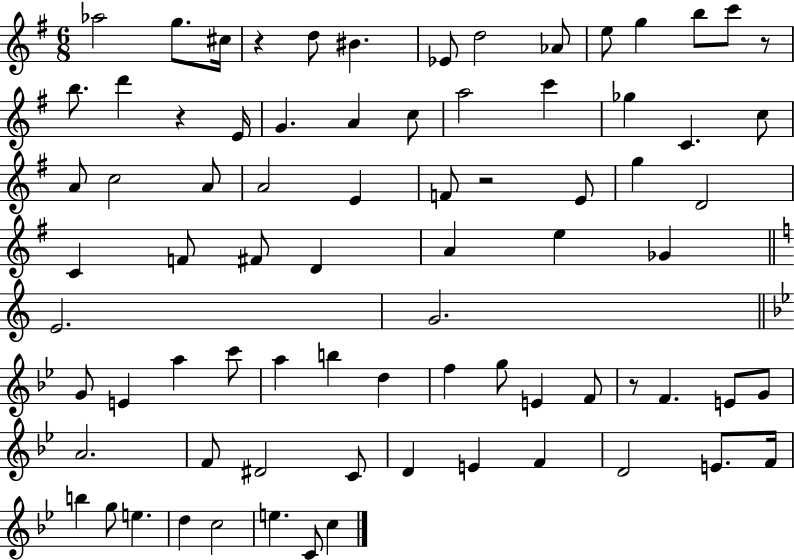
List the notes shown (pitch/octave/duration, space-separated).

Ab5/h G5/e. C#5/s R/q D5/e B#4/q. Eb4/e D5/h Ab4/e E5/e G5/q B5/e C6/e R/e B5/e. D6/q R/q E4/s G4/q. A4/q C5/e A5/h C6/q Gb5/q C4/q. C5/e A4/e C5/h A4/e A4/h E4/q F4/e R/h E4/e G5/q D4/h C4/q F4/e F#4/e D4/q A4/q E5/q Gb4/q E4/h. G4/h. G4/e E4/q A5/q C6/e A5/q B5/q D5/q F5/q G5/e E4/q F4/e R/e F4/q. E4/e G4/e A4/h. F4/e D#4/h C4/e D4/q E4/q F4/q D4/h E4/e. F4/s B5/q G5/e E5/q. D5/q C5/h E5/q. C4/e C5/q